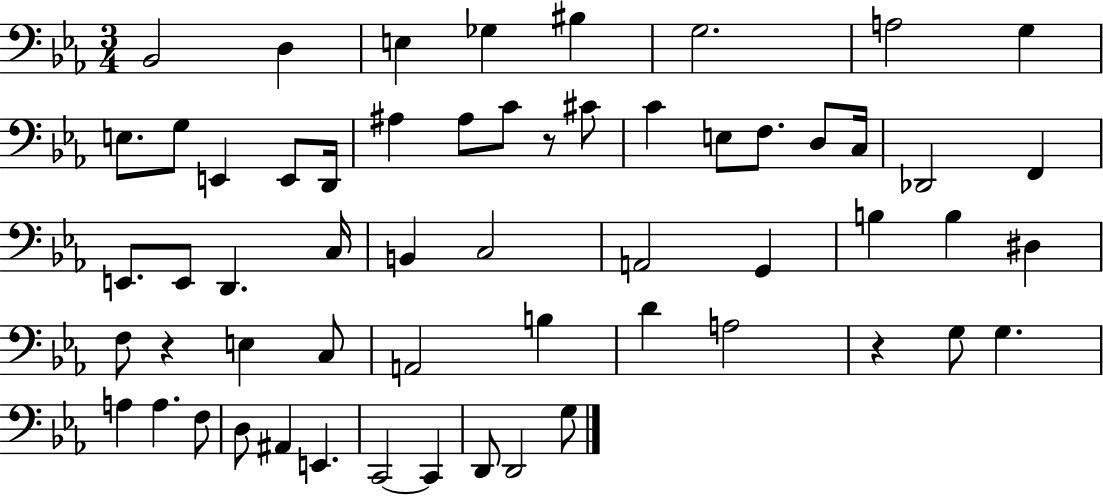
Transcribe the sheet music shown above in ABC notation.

X:1
T:
M:3/4
L:1/8
K:Eb clef=bass
B,,4 D,2 | =E,2 _G,2 ^B,2 | G,6 | =A,4 G,2 |
=E,3/2 G, =E,,2 =E,, D,,/2 | ^A,2 ^A, C z ^C | C2 =E, F,3/2 D, C,/2 | _D,,4 F,,2 |
=E,,3/2 =E,, D,,3 C,/2 | =B,,2 C,4 | =A,,4 G,,2 | =B,2 =B,2 ^D,2 |
F, z2 =E,2 C, | =A,,4 =B,2 | D2 =A,4 | z2 G, G,3 |
=A,2 =A,3 F, | D, ^A,,2 =E,,3 | C,,4- C,,2 | D,, D,,4 G, |]